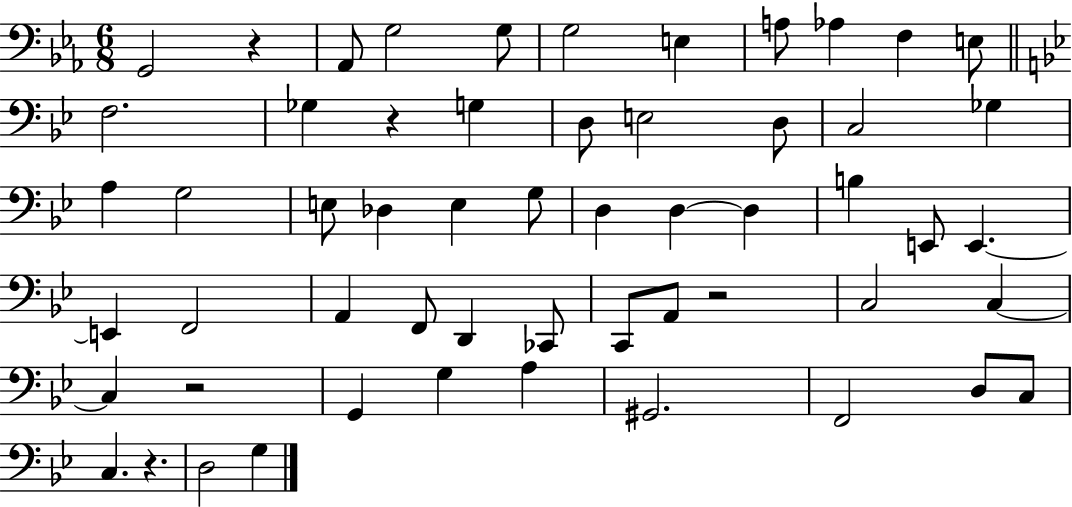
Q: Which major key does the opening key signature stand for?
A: Eb major